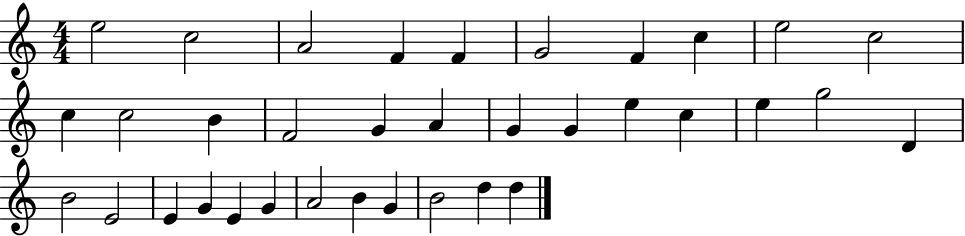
X:1
T:
M:4/4
L:1/8
K:C
e4 c4 | A4 F2 F2 | G4 F2 c2 | e4 c4 |
c2 c4 B2 | F4 G2 A2 | G2 G2 e2 c2 | e2 g4 D2 |
B4 E4 | E2 G2 E2 G2 | A4 B2 G2 | B4 d2 d2 |]